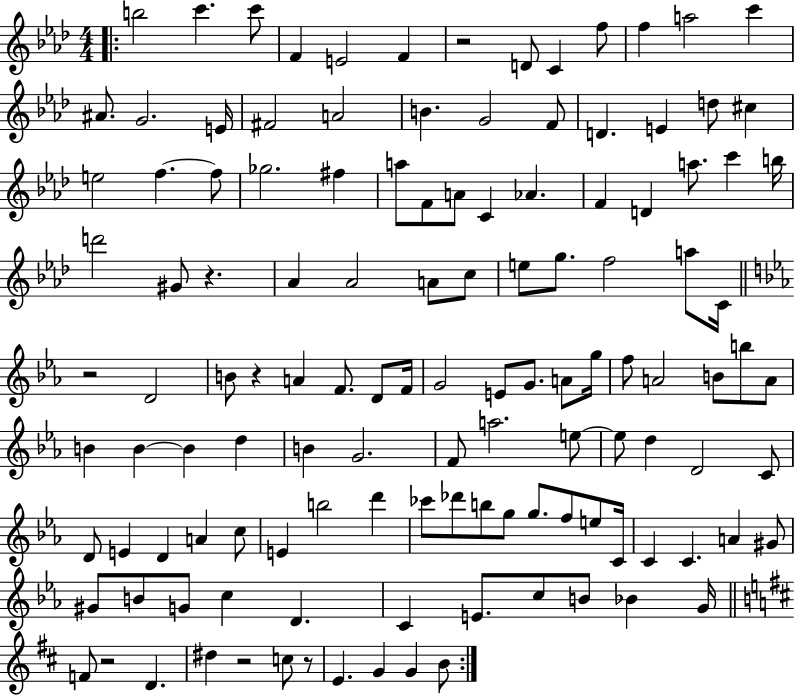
{
  \clef treble
  \numericTimeSignature
  \time 4/4
  \key aes \major
  \repeat volta 2 { \bar ".|:" b''2 c'''4. c'''8 | f'4 e'2 f'4 | r2 d'8 c'4 f''8 | f''4 a''2 c'''4 | \break ais'8. g'2. e'16 | fis'2 a'2 | b'4. g'2 f'8 | d'4. e'4 d''8 cis''4 | \break e''2 f''4.~ f''8 | ges''2. fis''4 | a''8 f'8 a'8 c'4 aes'4. | f'4 d'4 a''8. c'''4 b''16 | \break d'''2 gis'8 r4. | aes'4 aes'2 a'8 c''8 | e''8 g''8. f''2 a''8 c'16 | \bar "||" \break \key ees \major r2 d'2 | b'8 r4 a'4 f'8. d'8 f'16 | g'2 e'8 g'8. a'8 g''16 | f''8 a'2 b'8 b''8 a'8 | \break b'4 b'4~ b'4 d''4 | b'4 g'2. | f'8 a''2. e''8~ | e''8 d''4 d'2 c'8 | \break d'8 e'4 d'4 a'4 c''8 | e'4 b''2 d'''4 | ces'''8 des'''8 b''8 g''8 g''8. f''8 e''8 c'16 | c'4 c'4. a'4 gis'8 | \break gis'8 b'8 g'8 c''4 d'4. | c'4 e'8. c''8 b'8 bes'4 g'16 | \bar "||" \break \key d \major f'8 r2 d'4. | dis''4 r2 c''8 r8 | e'4. g'4 g'4 b'8 | }
}